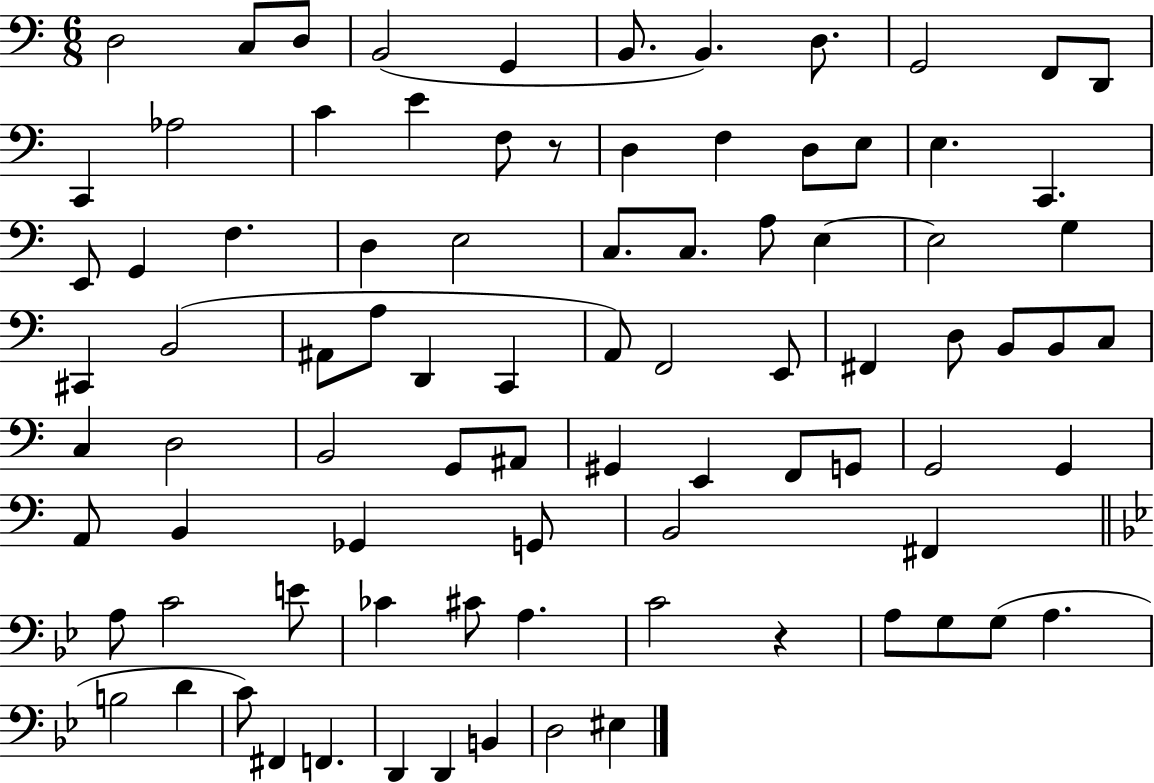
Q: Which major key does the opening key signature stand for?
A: C major